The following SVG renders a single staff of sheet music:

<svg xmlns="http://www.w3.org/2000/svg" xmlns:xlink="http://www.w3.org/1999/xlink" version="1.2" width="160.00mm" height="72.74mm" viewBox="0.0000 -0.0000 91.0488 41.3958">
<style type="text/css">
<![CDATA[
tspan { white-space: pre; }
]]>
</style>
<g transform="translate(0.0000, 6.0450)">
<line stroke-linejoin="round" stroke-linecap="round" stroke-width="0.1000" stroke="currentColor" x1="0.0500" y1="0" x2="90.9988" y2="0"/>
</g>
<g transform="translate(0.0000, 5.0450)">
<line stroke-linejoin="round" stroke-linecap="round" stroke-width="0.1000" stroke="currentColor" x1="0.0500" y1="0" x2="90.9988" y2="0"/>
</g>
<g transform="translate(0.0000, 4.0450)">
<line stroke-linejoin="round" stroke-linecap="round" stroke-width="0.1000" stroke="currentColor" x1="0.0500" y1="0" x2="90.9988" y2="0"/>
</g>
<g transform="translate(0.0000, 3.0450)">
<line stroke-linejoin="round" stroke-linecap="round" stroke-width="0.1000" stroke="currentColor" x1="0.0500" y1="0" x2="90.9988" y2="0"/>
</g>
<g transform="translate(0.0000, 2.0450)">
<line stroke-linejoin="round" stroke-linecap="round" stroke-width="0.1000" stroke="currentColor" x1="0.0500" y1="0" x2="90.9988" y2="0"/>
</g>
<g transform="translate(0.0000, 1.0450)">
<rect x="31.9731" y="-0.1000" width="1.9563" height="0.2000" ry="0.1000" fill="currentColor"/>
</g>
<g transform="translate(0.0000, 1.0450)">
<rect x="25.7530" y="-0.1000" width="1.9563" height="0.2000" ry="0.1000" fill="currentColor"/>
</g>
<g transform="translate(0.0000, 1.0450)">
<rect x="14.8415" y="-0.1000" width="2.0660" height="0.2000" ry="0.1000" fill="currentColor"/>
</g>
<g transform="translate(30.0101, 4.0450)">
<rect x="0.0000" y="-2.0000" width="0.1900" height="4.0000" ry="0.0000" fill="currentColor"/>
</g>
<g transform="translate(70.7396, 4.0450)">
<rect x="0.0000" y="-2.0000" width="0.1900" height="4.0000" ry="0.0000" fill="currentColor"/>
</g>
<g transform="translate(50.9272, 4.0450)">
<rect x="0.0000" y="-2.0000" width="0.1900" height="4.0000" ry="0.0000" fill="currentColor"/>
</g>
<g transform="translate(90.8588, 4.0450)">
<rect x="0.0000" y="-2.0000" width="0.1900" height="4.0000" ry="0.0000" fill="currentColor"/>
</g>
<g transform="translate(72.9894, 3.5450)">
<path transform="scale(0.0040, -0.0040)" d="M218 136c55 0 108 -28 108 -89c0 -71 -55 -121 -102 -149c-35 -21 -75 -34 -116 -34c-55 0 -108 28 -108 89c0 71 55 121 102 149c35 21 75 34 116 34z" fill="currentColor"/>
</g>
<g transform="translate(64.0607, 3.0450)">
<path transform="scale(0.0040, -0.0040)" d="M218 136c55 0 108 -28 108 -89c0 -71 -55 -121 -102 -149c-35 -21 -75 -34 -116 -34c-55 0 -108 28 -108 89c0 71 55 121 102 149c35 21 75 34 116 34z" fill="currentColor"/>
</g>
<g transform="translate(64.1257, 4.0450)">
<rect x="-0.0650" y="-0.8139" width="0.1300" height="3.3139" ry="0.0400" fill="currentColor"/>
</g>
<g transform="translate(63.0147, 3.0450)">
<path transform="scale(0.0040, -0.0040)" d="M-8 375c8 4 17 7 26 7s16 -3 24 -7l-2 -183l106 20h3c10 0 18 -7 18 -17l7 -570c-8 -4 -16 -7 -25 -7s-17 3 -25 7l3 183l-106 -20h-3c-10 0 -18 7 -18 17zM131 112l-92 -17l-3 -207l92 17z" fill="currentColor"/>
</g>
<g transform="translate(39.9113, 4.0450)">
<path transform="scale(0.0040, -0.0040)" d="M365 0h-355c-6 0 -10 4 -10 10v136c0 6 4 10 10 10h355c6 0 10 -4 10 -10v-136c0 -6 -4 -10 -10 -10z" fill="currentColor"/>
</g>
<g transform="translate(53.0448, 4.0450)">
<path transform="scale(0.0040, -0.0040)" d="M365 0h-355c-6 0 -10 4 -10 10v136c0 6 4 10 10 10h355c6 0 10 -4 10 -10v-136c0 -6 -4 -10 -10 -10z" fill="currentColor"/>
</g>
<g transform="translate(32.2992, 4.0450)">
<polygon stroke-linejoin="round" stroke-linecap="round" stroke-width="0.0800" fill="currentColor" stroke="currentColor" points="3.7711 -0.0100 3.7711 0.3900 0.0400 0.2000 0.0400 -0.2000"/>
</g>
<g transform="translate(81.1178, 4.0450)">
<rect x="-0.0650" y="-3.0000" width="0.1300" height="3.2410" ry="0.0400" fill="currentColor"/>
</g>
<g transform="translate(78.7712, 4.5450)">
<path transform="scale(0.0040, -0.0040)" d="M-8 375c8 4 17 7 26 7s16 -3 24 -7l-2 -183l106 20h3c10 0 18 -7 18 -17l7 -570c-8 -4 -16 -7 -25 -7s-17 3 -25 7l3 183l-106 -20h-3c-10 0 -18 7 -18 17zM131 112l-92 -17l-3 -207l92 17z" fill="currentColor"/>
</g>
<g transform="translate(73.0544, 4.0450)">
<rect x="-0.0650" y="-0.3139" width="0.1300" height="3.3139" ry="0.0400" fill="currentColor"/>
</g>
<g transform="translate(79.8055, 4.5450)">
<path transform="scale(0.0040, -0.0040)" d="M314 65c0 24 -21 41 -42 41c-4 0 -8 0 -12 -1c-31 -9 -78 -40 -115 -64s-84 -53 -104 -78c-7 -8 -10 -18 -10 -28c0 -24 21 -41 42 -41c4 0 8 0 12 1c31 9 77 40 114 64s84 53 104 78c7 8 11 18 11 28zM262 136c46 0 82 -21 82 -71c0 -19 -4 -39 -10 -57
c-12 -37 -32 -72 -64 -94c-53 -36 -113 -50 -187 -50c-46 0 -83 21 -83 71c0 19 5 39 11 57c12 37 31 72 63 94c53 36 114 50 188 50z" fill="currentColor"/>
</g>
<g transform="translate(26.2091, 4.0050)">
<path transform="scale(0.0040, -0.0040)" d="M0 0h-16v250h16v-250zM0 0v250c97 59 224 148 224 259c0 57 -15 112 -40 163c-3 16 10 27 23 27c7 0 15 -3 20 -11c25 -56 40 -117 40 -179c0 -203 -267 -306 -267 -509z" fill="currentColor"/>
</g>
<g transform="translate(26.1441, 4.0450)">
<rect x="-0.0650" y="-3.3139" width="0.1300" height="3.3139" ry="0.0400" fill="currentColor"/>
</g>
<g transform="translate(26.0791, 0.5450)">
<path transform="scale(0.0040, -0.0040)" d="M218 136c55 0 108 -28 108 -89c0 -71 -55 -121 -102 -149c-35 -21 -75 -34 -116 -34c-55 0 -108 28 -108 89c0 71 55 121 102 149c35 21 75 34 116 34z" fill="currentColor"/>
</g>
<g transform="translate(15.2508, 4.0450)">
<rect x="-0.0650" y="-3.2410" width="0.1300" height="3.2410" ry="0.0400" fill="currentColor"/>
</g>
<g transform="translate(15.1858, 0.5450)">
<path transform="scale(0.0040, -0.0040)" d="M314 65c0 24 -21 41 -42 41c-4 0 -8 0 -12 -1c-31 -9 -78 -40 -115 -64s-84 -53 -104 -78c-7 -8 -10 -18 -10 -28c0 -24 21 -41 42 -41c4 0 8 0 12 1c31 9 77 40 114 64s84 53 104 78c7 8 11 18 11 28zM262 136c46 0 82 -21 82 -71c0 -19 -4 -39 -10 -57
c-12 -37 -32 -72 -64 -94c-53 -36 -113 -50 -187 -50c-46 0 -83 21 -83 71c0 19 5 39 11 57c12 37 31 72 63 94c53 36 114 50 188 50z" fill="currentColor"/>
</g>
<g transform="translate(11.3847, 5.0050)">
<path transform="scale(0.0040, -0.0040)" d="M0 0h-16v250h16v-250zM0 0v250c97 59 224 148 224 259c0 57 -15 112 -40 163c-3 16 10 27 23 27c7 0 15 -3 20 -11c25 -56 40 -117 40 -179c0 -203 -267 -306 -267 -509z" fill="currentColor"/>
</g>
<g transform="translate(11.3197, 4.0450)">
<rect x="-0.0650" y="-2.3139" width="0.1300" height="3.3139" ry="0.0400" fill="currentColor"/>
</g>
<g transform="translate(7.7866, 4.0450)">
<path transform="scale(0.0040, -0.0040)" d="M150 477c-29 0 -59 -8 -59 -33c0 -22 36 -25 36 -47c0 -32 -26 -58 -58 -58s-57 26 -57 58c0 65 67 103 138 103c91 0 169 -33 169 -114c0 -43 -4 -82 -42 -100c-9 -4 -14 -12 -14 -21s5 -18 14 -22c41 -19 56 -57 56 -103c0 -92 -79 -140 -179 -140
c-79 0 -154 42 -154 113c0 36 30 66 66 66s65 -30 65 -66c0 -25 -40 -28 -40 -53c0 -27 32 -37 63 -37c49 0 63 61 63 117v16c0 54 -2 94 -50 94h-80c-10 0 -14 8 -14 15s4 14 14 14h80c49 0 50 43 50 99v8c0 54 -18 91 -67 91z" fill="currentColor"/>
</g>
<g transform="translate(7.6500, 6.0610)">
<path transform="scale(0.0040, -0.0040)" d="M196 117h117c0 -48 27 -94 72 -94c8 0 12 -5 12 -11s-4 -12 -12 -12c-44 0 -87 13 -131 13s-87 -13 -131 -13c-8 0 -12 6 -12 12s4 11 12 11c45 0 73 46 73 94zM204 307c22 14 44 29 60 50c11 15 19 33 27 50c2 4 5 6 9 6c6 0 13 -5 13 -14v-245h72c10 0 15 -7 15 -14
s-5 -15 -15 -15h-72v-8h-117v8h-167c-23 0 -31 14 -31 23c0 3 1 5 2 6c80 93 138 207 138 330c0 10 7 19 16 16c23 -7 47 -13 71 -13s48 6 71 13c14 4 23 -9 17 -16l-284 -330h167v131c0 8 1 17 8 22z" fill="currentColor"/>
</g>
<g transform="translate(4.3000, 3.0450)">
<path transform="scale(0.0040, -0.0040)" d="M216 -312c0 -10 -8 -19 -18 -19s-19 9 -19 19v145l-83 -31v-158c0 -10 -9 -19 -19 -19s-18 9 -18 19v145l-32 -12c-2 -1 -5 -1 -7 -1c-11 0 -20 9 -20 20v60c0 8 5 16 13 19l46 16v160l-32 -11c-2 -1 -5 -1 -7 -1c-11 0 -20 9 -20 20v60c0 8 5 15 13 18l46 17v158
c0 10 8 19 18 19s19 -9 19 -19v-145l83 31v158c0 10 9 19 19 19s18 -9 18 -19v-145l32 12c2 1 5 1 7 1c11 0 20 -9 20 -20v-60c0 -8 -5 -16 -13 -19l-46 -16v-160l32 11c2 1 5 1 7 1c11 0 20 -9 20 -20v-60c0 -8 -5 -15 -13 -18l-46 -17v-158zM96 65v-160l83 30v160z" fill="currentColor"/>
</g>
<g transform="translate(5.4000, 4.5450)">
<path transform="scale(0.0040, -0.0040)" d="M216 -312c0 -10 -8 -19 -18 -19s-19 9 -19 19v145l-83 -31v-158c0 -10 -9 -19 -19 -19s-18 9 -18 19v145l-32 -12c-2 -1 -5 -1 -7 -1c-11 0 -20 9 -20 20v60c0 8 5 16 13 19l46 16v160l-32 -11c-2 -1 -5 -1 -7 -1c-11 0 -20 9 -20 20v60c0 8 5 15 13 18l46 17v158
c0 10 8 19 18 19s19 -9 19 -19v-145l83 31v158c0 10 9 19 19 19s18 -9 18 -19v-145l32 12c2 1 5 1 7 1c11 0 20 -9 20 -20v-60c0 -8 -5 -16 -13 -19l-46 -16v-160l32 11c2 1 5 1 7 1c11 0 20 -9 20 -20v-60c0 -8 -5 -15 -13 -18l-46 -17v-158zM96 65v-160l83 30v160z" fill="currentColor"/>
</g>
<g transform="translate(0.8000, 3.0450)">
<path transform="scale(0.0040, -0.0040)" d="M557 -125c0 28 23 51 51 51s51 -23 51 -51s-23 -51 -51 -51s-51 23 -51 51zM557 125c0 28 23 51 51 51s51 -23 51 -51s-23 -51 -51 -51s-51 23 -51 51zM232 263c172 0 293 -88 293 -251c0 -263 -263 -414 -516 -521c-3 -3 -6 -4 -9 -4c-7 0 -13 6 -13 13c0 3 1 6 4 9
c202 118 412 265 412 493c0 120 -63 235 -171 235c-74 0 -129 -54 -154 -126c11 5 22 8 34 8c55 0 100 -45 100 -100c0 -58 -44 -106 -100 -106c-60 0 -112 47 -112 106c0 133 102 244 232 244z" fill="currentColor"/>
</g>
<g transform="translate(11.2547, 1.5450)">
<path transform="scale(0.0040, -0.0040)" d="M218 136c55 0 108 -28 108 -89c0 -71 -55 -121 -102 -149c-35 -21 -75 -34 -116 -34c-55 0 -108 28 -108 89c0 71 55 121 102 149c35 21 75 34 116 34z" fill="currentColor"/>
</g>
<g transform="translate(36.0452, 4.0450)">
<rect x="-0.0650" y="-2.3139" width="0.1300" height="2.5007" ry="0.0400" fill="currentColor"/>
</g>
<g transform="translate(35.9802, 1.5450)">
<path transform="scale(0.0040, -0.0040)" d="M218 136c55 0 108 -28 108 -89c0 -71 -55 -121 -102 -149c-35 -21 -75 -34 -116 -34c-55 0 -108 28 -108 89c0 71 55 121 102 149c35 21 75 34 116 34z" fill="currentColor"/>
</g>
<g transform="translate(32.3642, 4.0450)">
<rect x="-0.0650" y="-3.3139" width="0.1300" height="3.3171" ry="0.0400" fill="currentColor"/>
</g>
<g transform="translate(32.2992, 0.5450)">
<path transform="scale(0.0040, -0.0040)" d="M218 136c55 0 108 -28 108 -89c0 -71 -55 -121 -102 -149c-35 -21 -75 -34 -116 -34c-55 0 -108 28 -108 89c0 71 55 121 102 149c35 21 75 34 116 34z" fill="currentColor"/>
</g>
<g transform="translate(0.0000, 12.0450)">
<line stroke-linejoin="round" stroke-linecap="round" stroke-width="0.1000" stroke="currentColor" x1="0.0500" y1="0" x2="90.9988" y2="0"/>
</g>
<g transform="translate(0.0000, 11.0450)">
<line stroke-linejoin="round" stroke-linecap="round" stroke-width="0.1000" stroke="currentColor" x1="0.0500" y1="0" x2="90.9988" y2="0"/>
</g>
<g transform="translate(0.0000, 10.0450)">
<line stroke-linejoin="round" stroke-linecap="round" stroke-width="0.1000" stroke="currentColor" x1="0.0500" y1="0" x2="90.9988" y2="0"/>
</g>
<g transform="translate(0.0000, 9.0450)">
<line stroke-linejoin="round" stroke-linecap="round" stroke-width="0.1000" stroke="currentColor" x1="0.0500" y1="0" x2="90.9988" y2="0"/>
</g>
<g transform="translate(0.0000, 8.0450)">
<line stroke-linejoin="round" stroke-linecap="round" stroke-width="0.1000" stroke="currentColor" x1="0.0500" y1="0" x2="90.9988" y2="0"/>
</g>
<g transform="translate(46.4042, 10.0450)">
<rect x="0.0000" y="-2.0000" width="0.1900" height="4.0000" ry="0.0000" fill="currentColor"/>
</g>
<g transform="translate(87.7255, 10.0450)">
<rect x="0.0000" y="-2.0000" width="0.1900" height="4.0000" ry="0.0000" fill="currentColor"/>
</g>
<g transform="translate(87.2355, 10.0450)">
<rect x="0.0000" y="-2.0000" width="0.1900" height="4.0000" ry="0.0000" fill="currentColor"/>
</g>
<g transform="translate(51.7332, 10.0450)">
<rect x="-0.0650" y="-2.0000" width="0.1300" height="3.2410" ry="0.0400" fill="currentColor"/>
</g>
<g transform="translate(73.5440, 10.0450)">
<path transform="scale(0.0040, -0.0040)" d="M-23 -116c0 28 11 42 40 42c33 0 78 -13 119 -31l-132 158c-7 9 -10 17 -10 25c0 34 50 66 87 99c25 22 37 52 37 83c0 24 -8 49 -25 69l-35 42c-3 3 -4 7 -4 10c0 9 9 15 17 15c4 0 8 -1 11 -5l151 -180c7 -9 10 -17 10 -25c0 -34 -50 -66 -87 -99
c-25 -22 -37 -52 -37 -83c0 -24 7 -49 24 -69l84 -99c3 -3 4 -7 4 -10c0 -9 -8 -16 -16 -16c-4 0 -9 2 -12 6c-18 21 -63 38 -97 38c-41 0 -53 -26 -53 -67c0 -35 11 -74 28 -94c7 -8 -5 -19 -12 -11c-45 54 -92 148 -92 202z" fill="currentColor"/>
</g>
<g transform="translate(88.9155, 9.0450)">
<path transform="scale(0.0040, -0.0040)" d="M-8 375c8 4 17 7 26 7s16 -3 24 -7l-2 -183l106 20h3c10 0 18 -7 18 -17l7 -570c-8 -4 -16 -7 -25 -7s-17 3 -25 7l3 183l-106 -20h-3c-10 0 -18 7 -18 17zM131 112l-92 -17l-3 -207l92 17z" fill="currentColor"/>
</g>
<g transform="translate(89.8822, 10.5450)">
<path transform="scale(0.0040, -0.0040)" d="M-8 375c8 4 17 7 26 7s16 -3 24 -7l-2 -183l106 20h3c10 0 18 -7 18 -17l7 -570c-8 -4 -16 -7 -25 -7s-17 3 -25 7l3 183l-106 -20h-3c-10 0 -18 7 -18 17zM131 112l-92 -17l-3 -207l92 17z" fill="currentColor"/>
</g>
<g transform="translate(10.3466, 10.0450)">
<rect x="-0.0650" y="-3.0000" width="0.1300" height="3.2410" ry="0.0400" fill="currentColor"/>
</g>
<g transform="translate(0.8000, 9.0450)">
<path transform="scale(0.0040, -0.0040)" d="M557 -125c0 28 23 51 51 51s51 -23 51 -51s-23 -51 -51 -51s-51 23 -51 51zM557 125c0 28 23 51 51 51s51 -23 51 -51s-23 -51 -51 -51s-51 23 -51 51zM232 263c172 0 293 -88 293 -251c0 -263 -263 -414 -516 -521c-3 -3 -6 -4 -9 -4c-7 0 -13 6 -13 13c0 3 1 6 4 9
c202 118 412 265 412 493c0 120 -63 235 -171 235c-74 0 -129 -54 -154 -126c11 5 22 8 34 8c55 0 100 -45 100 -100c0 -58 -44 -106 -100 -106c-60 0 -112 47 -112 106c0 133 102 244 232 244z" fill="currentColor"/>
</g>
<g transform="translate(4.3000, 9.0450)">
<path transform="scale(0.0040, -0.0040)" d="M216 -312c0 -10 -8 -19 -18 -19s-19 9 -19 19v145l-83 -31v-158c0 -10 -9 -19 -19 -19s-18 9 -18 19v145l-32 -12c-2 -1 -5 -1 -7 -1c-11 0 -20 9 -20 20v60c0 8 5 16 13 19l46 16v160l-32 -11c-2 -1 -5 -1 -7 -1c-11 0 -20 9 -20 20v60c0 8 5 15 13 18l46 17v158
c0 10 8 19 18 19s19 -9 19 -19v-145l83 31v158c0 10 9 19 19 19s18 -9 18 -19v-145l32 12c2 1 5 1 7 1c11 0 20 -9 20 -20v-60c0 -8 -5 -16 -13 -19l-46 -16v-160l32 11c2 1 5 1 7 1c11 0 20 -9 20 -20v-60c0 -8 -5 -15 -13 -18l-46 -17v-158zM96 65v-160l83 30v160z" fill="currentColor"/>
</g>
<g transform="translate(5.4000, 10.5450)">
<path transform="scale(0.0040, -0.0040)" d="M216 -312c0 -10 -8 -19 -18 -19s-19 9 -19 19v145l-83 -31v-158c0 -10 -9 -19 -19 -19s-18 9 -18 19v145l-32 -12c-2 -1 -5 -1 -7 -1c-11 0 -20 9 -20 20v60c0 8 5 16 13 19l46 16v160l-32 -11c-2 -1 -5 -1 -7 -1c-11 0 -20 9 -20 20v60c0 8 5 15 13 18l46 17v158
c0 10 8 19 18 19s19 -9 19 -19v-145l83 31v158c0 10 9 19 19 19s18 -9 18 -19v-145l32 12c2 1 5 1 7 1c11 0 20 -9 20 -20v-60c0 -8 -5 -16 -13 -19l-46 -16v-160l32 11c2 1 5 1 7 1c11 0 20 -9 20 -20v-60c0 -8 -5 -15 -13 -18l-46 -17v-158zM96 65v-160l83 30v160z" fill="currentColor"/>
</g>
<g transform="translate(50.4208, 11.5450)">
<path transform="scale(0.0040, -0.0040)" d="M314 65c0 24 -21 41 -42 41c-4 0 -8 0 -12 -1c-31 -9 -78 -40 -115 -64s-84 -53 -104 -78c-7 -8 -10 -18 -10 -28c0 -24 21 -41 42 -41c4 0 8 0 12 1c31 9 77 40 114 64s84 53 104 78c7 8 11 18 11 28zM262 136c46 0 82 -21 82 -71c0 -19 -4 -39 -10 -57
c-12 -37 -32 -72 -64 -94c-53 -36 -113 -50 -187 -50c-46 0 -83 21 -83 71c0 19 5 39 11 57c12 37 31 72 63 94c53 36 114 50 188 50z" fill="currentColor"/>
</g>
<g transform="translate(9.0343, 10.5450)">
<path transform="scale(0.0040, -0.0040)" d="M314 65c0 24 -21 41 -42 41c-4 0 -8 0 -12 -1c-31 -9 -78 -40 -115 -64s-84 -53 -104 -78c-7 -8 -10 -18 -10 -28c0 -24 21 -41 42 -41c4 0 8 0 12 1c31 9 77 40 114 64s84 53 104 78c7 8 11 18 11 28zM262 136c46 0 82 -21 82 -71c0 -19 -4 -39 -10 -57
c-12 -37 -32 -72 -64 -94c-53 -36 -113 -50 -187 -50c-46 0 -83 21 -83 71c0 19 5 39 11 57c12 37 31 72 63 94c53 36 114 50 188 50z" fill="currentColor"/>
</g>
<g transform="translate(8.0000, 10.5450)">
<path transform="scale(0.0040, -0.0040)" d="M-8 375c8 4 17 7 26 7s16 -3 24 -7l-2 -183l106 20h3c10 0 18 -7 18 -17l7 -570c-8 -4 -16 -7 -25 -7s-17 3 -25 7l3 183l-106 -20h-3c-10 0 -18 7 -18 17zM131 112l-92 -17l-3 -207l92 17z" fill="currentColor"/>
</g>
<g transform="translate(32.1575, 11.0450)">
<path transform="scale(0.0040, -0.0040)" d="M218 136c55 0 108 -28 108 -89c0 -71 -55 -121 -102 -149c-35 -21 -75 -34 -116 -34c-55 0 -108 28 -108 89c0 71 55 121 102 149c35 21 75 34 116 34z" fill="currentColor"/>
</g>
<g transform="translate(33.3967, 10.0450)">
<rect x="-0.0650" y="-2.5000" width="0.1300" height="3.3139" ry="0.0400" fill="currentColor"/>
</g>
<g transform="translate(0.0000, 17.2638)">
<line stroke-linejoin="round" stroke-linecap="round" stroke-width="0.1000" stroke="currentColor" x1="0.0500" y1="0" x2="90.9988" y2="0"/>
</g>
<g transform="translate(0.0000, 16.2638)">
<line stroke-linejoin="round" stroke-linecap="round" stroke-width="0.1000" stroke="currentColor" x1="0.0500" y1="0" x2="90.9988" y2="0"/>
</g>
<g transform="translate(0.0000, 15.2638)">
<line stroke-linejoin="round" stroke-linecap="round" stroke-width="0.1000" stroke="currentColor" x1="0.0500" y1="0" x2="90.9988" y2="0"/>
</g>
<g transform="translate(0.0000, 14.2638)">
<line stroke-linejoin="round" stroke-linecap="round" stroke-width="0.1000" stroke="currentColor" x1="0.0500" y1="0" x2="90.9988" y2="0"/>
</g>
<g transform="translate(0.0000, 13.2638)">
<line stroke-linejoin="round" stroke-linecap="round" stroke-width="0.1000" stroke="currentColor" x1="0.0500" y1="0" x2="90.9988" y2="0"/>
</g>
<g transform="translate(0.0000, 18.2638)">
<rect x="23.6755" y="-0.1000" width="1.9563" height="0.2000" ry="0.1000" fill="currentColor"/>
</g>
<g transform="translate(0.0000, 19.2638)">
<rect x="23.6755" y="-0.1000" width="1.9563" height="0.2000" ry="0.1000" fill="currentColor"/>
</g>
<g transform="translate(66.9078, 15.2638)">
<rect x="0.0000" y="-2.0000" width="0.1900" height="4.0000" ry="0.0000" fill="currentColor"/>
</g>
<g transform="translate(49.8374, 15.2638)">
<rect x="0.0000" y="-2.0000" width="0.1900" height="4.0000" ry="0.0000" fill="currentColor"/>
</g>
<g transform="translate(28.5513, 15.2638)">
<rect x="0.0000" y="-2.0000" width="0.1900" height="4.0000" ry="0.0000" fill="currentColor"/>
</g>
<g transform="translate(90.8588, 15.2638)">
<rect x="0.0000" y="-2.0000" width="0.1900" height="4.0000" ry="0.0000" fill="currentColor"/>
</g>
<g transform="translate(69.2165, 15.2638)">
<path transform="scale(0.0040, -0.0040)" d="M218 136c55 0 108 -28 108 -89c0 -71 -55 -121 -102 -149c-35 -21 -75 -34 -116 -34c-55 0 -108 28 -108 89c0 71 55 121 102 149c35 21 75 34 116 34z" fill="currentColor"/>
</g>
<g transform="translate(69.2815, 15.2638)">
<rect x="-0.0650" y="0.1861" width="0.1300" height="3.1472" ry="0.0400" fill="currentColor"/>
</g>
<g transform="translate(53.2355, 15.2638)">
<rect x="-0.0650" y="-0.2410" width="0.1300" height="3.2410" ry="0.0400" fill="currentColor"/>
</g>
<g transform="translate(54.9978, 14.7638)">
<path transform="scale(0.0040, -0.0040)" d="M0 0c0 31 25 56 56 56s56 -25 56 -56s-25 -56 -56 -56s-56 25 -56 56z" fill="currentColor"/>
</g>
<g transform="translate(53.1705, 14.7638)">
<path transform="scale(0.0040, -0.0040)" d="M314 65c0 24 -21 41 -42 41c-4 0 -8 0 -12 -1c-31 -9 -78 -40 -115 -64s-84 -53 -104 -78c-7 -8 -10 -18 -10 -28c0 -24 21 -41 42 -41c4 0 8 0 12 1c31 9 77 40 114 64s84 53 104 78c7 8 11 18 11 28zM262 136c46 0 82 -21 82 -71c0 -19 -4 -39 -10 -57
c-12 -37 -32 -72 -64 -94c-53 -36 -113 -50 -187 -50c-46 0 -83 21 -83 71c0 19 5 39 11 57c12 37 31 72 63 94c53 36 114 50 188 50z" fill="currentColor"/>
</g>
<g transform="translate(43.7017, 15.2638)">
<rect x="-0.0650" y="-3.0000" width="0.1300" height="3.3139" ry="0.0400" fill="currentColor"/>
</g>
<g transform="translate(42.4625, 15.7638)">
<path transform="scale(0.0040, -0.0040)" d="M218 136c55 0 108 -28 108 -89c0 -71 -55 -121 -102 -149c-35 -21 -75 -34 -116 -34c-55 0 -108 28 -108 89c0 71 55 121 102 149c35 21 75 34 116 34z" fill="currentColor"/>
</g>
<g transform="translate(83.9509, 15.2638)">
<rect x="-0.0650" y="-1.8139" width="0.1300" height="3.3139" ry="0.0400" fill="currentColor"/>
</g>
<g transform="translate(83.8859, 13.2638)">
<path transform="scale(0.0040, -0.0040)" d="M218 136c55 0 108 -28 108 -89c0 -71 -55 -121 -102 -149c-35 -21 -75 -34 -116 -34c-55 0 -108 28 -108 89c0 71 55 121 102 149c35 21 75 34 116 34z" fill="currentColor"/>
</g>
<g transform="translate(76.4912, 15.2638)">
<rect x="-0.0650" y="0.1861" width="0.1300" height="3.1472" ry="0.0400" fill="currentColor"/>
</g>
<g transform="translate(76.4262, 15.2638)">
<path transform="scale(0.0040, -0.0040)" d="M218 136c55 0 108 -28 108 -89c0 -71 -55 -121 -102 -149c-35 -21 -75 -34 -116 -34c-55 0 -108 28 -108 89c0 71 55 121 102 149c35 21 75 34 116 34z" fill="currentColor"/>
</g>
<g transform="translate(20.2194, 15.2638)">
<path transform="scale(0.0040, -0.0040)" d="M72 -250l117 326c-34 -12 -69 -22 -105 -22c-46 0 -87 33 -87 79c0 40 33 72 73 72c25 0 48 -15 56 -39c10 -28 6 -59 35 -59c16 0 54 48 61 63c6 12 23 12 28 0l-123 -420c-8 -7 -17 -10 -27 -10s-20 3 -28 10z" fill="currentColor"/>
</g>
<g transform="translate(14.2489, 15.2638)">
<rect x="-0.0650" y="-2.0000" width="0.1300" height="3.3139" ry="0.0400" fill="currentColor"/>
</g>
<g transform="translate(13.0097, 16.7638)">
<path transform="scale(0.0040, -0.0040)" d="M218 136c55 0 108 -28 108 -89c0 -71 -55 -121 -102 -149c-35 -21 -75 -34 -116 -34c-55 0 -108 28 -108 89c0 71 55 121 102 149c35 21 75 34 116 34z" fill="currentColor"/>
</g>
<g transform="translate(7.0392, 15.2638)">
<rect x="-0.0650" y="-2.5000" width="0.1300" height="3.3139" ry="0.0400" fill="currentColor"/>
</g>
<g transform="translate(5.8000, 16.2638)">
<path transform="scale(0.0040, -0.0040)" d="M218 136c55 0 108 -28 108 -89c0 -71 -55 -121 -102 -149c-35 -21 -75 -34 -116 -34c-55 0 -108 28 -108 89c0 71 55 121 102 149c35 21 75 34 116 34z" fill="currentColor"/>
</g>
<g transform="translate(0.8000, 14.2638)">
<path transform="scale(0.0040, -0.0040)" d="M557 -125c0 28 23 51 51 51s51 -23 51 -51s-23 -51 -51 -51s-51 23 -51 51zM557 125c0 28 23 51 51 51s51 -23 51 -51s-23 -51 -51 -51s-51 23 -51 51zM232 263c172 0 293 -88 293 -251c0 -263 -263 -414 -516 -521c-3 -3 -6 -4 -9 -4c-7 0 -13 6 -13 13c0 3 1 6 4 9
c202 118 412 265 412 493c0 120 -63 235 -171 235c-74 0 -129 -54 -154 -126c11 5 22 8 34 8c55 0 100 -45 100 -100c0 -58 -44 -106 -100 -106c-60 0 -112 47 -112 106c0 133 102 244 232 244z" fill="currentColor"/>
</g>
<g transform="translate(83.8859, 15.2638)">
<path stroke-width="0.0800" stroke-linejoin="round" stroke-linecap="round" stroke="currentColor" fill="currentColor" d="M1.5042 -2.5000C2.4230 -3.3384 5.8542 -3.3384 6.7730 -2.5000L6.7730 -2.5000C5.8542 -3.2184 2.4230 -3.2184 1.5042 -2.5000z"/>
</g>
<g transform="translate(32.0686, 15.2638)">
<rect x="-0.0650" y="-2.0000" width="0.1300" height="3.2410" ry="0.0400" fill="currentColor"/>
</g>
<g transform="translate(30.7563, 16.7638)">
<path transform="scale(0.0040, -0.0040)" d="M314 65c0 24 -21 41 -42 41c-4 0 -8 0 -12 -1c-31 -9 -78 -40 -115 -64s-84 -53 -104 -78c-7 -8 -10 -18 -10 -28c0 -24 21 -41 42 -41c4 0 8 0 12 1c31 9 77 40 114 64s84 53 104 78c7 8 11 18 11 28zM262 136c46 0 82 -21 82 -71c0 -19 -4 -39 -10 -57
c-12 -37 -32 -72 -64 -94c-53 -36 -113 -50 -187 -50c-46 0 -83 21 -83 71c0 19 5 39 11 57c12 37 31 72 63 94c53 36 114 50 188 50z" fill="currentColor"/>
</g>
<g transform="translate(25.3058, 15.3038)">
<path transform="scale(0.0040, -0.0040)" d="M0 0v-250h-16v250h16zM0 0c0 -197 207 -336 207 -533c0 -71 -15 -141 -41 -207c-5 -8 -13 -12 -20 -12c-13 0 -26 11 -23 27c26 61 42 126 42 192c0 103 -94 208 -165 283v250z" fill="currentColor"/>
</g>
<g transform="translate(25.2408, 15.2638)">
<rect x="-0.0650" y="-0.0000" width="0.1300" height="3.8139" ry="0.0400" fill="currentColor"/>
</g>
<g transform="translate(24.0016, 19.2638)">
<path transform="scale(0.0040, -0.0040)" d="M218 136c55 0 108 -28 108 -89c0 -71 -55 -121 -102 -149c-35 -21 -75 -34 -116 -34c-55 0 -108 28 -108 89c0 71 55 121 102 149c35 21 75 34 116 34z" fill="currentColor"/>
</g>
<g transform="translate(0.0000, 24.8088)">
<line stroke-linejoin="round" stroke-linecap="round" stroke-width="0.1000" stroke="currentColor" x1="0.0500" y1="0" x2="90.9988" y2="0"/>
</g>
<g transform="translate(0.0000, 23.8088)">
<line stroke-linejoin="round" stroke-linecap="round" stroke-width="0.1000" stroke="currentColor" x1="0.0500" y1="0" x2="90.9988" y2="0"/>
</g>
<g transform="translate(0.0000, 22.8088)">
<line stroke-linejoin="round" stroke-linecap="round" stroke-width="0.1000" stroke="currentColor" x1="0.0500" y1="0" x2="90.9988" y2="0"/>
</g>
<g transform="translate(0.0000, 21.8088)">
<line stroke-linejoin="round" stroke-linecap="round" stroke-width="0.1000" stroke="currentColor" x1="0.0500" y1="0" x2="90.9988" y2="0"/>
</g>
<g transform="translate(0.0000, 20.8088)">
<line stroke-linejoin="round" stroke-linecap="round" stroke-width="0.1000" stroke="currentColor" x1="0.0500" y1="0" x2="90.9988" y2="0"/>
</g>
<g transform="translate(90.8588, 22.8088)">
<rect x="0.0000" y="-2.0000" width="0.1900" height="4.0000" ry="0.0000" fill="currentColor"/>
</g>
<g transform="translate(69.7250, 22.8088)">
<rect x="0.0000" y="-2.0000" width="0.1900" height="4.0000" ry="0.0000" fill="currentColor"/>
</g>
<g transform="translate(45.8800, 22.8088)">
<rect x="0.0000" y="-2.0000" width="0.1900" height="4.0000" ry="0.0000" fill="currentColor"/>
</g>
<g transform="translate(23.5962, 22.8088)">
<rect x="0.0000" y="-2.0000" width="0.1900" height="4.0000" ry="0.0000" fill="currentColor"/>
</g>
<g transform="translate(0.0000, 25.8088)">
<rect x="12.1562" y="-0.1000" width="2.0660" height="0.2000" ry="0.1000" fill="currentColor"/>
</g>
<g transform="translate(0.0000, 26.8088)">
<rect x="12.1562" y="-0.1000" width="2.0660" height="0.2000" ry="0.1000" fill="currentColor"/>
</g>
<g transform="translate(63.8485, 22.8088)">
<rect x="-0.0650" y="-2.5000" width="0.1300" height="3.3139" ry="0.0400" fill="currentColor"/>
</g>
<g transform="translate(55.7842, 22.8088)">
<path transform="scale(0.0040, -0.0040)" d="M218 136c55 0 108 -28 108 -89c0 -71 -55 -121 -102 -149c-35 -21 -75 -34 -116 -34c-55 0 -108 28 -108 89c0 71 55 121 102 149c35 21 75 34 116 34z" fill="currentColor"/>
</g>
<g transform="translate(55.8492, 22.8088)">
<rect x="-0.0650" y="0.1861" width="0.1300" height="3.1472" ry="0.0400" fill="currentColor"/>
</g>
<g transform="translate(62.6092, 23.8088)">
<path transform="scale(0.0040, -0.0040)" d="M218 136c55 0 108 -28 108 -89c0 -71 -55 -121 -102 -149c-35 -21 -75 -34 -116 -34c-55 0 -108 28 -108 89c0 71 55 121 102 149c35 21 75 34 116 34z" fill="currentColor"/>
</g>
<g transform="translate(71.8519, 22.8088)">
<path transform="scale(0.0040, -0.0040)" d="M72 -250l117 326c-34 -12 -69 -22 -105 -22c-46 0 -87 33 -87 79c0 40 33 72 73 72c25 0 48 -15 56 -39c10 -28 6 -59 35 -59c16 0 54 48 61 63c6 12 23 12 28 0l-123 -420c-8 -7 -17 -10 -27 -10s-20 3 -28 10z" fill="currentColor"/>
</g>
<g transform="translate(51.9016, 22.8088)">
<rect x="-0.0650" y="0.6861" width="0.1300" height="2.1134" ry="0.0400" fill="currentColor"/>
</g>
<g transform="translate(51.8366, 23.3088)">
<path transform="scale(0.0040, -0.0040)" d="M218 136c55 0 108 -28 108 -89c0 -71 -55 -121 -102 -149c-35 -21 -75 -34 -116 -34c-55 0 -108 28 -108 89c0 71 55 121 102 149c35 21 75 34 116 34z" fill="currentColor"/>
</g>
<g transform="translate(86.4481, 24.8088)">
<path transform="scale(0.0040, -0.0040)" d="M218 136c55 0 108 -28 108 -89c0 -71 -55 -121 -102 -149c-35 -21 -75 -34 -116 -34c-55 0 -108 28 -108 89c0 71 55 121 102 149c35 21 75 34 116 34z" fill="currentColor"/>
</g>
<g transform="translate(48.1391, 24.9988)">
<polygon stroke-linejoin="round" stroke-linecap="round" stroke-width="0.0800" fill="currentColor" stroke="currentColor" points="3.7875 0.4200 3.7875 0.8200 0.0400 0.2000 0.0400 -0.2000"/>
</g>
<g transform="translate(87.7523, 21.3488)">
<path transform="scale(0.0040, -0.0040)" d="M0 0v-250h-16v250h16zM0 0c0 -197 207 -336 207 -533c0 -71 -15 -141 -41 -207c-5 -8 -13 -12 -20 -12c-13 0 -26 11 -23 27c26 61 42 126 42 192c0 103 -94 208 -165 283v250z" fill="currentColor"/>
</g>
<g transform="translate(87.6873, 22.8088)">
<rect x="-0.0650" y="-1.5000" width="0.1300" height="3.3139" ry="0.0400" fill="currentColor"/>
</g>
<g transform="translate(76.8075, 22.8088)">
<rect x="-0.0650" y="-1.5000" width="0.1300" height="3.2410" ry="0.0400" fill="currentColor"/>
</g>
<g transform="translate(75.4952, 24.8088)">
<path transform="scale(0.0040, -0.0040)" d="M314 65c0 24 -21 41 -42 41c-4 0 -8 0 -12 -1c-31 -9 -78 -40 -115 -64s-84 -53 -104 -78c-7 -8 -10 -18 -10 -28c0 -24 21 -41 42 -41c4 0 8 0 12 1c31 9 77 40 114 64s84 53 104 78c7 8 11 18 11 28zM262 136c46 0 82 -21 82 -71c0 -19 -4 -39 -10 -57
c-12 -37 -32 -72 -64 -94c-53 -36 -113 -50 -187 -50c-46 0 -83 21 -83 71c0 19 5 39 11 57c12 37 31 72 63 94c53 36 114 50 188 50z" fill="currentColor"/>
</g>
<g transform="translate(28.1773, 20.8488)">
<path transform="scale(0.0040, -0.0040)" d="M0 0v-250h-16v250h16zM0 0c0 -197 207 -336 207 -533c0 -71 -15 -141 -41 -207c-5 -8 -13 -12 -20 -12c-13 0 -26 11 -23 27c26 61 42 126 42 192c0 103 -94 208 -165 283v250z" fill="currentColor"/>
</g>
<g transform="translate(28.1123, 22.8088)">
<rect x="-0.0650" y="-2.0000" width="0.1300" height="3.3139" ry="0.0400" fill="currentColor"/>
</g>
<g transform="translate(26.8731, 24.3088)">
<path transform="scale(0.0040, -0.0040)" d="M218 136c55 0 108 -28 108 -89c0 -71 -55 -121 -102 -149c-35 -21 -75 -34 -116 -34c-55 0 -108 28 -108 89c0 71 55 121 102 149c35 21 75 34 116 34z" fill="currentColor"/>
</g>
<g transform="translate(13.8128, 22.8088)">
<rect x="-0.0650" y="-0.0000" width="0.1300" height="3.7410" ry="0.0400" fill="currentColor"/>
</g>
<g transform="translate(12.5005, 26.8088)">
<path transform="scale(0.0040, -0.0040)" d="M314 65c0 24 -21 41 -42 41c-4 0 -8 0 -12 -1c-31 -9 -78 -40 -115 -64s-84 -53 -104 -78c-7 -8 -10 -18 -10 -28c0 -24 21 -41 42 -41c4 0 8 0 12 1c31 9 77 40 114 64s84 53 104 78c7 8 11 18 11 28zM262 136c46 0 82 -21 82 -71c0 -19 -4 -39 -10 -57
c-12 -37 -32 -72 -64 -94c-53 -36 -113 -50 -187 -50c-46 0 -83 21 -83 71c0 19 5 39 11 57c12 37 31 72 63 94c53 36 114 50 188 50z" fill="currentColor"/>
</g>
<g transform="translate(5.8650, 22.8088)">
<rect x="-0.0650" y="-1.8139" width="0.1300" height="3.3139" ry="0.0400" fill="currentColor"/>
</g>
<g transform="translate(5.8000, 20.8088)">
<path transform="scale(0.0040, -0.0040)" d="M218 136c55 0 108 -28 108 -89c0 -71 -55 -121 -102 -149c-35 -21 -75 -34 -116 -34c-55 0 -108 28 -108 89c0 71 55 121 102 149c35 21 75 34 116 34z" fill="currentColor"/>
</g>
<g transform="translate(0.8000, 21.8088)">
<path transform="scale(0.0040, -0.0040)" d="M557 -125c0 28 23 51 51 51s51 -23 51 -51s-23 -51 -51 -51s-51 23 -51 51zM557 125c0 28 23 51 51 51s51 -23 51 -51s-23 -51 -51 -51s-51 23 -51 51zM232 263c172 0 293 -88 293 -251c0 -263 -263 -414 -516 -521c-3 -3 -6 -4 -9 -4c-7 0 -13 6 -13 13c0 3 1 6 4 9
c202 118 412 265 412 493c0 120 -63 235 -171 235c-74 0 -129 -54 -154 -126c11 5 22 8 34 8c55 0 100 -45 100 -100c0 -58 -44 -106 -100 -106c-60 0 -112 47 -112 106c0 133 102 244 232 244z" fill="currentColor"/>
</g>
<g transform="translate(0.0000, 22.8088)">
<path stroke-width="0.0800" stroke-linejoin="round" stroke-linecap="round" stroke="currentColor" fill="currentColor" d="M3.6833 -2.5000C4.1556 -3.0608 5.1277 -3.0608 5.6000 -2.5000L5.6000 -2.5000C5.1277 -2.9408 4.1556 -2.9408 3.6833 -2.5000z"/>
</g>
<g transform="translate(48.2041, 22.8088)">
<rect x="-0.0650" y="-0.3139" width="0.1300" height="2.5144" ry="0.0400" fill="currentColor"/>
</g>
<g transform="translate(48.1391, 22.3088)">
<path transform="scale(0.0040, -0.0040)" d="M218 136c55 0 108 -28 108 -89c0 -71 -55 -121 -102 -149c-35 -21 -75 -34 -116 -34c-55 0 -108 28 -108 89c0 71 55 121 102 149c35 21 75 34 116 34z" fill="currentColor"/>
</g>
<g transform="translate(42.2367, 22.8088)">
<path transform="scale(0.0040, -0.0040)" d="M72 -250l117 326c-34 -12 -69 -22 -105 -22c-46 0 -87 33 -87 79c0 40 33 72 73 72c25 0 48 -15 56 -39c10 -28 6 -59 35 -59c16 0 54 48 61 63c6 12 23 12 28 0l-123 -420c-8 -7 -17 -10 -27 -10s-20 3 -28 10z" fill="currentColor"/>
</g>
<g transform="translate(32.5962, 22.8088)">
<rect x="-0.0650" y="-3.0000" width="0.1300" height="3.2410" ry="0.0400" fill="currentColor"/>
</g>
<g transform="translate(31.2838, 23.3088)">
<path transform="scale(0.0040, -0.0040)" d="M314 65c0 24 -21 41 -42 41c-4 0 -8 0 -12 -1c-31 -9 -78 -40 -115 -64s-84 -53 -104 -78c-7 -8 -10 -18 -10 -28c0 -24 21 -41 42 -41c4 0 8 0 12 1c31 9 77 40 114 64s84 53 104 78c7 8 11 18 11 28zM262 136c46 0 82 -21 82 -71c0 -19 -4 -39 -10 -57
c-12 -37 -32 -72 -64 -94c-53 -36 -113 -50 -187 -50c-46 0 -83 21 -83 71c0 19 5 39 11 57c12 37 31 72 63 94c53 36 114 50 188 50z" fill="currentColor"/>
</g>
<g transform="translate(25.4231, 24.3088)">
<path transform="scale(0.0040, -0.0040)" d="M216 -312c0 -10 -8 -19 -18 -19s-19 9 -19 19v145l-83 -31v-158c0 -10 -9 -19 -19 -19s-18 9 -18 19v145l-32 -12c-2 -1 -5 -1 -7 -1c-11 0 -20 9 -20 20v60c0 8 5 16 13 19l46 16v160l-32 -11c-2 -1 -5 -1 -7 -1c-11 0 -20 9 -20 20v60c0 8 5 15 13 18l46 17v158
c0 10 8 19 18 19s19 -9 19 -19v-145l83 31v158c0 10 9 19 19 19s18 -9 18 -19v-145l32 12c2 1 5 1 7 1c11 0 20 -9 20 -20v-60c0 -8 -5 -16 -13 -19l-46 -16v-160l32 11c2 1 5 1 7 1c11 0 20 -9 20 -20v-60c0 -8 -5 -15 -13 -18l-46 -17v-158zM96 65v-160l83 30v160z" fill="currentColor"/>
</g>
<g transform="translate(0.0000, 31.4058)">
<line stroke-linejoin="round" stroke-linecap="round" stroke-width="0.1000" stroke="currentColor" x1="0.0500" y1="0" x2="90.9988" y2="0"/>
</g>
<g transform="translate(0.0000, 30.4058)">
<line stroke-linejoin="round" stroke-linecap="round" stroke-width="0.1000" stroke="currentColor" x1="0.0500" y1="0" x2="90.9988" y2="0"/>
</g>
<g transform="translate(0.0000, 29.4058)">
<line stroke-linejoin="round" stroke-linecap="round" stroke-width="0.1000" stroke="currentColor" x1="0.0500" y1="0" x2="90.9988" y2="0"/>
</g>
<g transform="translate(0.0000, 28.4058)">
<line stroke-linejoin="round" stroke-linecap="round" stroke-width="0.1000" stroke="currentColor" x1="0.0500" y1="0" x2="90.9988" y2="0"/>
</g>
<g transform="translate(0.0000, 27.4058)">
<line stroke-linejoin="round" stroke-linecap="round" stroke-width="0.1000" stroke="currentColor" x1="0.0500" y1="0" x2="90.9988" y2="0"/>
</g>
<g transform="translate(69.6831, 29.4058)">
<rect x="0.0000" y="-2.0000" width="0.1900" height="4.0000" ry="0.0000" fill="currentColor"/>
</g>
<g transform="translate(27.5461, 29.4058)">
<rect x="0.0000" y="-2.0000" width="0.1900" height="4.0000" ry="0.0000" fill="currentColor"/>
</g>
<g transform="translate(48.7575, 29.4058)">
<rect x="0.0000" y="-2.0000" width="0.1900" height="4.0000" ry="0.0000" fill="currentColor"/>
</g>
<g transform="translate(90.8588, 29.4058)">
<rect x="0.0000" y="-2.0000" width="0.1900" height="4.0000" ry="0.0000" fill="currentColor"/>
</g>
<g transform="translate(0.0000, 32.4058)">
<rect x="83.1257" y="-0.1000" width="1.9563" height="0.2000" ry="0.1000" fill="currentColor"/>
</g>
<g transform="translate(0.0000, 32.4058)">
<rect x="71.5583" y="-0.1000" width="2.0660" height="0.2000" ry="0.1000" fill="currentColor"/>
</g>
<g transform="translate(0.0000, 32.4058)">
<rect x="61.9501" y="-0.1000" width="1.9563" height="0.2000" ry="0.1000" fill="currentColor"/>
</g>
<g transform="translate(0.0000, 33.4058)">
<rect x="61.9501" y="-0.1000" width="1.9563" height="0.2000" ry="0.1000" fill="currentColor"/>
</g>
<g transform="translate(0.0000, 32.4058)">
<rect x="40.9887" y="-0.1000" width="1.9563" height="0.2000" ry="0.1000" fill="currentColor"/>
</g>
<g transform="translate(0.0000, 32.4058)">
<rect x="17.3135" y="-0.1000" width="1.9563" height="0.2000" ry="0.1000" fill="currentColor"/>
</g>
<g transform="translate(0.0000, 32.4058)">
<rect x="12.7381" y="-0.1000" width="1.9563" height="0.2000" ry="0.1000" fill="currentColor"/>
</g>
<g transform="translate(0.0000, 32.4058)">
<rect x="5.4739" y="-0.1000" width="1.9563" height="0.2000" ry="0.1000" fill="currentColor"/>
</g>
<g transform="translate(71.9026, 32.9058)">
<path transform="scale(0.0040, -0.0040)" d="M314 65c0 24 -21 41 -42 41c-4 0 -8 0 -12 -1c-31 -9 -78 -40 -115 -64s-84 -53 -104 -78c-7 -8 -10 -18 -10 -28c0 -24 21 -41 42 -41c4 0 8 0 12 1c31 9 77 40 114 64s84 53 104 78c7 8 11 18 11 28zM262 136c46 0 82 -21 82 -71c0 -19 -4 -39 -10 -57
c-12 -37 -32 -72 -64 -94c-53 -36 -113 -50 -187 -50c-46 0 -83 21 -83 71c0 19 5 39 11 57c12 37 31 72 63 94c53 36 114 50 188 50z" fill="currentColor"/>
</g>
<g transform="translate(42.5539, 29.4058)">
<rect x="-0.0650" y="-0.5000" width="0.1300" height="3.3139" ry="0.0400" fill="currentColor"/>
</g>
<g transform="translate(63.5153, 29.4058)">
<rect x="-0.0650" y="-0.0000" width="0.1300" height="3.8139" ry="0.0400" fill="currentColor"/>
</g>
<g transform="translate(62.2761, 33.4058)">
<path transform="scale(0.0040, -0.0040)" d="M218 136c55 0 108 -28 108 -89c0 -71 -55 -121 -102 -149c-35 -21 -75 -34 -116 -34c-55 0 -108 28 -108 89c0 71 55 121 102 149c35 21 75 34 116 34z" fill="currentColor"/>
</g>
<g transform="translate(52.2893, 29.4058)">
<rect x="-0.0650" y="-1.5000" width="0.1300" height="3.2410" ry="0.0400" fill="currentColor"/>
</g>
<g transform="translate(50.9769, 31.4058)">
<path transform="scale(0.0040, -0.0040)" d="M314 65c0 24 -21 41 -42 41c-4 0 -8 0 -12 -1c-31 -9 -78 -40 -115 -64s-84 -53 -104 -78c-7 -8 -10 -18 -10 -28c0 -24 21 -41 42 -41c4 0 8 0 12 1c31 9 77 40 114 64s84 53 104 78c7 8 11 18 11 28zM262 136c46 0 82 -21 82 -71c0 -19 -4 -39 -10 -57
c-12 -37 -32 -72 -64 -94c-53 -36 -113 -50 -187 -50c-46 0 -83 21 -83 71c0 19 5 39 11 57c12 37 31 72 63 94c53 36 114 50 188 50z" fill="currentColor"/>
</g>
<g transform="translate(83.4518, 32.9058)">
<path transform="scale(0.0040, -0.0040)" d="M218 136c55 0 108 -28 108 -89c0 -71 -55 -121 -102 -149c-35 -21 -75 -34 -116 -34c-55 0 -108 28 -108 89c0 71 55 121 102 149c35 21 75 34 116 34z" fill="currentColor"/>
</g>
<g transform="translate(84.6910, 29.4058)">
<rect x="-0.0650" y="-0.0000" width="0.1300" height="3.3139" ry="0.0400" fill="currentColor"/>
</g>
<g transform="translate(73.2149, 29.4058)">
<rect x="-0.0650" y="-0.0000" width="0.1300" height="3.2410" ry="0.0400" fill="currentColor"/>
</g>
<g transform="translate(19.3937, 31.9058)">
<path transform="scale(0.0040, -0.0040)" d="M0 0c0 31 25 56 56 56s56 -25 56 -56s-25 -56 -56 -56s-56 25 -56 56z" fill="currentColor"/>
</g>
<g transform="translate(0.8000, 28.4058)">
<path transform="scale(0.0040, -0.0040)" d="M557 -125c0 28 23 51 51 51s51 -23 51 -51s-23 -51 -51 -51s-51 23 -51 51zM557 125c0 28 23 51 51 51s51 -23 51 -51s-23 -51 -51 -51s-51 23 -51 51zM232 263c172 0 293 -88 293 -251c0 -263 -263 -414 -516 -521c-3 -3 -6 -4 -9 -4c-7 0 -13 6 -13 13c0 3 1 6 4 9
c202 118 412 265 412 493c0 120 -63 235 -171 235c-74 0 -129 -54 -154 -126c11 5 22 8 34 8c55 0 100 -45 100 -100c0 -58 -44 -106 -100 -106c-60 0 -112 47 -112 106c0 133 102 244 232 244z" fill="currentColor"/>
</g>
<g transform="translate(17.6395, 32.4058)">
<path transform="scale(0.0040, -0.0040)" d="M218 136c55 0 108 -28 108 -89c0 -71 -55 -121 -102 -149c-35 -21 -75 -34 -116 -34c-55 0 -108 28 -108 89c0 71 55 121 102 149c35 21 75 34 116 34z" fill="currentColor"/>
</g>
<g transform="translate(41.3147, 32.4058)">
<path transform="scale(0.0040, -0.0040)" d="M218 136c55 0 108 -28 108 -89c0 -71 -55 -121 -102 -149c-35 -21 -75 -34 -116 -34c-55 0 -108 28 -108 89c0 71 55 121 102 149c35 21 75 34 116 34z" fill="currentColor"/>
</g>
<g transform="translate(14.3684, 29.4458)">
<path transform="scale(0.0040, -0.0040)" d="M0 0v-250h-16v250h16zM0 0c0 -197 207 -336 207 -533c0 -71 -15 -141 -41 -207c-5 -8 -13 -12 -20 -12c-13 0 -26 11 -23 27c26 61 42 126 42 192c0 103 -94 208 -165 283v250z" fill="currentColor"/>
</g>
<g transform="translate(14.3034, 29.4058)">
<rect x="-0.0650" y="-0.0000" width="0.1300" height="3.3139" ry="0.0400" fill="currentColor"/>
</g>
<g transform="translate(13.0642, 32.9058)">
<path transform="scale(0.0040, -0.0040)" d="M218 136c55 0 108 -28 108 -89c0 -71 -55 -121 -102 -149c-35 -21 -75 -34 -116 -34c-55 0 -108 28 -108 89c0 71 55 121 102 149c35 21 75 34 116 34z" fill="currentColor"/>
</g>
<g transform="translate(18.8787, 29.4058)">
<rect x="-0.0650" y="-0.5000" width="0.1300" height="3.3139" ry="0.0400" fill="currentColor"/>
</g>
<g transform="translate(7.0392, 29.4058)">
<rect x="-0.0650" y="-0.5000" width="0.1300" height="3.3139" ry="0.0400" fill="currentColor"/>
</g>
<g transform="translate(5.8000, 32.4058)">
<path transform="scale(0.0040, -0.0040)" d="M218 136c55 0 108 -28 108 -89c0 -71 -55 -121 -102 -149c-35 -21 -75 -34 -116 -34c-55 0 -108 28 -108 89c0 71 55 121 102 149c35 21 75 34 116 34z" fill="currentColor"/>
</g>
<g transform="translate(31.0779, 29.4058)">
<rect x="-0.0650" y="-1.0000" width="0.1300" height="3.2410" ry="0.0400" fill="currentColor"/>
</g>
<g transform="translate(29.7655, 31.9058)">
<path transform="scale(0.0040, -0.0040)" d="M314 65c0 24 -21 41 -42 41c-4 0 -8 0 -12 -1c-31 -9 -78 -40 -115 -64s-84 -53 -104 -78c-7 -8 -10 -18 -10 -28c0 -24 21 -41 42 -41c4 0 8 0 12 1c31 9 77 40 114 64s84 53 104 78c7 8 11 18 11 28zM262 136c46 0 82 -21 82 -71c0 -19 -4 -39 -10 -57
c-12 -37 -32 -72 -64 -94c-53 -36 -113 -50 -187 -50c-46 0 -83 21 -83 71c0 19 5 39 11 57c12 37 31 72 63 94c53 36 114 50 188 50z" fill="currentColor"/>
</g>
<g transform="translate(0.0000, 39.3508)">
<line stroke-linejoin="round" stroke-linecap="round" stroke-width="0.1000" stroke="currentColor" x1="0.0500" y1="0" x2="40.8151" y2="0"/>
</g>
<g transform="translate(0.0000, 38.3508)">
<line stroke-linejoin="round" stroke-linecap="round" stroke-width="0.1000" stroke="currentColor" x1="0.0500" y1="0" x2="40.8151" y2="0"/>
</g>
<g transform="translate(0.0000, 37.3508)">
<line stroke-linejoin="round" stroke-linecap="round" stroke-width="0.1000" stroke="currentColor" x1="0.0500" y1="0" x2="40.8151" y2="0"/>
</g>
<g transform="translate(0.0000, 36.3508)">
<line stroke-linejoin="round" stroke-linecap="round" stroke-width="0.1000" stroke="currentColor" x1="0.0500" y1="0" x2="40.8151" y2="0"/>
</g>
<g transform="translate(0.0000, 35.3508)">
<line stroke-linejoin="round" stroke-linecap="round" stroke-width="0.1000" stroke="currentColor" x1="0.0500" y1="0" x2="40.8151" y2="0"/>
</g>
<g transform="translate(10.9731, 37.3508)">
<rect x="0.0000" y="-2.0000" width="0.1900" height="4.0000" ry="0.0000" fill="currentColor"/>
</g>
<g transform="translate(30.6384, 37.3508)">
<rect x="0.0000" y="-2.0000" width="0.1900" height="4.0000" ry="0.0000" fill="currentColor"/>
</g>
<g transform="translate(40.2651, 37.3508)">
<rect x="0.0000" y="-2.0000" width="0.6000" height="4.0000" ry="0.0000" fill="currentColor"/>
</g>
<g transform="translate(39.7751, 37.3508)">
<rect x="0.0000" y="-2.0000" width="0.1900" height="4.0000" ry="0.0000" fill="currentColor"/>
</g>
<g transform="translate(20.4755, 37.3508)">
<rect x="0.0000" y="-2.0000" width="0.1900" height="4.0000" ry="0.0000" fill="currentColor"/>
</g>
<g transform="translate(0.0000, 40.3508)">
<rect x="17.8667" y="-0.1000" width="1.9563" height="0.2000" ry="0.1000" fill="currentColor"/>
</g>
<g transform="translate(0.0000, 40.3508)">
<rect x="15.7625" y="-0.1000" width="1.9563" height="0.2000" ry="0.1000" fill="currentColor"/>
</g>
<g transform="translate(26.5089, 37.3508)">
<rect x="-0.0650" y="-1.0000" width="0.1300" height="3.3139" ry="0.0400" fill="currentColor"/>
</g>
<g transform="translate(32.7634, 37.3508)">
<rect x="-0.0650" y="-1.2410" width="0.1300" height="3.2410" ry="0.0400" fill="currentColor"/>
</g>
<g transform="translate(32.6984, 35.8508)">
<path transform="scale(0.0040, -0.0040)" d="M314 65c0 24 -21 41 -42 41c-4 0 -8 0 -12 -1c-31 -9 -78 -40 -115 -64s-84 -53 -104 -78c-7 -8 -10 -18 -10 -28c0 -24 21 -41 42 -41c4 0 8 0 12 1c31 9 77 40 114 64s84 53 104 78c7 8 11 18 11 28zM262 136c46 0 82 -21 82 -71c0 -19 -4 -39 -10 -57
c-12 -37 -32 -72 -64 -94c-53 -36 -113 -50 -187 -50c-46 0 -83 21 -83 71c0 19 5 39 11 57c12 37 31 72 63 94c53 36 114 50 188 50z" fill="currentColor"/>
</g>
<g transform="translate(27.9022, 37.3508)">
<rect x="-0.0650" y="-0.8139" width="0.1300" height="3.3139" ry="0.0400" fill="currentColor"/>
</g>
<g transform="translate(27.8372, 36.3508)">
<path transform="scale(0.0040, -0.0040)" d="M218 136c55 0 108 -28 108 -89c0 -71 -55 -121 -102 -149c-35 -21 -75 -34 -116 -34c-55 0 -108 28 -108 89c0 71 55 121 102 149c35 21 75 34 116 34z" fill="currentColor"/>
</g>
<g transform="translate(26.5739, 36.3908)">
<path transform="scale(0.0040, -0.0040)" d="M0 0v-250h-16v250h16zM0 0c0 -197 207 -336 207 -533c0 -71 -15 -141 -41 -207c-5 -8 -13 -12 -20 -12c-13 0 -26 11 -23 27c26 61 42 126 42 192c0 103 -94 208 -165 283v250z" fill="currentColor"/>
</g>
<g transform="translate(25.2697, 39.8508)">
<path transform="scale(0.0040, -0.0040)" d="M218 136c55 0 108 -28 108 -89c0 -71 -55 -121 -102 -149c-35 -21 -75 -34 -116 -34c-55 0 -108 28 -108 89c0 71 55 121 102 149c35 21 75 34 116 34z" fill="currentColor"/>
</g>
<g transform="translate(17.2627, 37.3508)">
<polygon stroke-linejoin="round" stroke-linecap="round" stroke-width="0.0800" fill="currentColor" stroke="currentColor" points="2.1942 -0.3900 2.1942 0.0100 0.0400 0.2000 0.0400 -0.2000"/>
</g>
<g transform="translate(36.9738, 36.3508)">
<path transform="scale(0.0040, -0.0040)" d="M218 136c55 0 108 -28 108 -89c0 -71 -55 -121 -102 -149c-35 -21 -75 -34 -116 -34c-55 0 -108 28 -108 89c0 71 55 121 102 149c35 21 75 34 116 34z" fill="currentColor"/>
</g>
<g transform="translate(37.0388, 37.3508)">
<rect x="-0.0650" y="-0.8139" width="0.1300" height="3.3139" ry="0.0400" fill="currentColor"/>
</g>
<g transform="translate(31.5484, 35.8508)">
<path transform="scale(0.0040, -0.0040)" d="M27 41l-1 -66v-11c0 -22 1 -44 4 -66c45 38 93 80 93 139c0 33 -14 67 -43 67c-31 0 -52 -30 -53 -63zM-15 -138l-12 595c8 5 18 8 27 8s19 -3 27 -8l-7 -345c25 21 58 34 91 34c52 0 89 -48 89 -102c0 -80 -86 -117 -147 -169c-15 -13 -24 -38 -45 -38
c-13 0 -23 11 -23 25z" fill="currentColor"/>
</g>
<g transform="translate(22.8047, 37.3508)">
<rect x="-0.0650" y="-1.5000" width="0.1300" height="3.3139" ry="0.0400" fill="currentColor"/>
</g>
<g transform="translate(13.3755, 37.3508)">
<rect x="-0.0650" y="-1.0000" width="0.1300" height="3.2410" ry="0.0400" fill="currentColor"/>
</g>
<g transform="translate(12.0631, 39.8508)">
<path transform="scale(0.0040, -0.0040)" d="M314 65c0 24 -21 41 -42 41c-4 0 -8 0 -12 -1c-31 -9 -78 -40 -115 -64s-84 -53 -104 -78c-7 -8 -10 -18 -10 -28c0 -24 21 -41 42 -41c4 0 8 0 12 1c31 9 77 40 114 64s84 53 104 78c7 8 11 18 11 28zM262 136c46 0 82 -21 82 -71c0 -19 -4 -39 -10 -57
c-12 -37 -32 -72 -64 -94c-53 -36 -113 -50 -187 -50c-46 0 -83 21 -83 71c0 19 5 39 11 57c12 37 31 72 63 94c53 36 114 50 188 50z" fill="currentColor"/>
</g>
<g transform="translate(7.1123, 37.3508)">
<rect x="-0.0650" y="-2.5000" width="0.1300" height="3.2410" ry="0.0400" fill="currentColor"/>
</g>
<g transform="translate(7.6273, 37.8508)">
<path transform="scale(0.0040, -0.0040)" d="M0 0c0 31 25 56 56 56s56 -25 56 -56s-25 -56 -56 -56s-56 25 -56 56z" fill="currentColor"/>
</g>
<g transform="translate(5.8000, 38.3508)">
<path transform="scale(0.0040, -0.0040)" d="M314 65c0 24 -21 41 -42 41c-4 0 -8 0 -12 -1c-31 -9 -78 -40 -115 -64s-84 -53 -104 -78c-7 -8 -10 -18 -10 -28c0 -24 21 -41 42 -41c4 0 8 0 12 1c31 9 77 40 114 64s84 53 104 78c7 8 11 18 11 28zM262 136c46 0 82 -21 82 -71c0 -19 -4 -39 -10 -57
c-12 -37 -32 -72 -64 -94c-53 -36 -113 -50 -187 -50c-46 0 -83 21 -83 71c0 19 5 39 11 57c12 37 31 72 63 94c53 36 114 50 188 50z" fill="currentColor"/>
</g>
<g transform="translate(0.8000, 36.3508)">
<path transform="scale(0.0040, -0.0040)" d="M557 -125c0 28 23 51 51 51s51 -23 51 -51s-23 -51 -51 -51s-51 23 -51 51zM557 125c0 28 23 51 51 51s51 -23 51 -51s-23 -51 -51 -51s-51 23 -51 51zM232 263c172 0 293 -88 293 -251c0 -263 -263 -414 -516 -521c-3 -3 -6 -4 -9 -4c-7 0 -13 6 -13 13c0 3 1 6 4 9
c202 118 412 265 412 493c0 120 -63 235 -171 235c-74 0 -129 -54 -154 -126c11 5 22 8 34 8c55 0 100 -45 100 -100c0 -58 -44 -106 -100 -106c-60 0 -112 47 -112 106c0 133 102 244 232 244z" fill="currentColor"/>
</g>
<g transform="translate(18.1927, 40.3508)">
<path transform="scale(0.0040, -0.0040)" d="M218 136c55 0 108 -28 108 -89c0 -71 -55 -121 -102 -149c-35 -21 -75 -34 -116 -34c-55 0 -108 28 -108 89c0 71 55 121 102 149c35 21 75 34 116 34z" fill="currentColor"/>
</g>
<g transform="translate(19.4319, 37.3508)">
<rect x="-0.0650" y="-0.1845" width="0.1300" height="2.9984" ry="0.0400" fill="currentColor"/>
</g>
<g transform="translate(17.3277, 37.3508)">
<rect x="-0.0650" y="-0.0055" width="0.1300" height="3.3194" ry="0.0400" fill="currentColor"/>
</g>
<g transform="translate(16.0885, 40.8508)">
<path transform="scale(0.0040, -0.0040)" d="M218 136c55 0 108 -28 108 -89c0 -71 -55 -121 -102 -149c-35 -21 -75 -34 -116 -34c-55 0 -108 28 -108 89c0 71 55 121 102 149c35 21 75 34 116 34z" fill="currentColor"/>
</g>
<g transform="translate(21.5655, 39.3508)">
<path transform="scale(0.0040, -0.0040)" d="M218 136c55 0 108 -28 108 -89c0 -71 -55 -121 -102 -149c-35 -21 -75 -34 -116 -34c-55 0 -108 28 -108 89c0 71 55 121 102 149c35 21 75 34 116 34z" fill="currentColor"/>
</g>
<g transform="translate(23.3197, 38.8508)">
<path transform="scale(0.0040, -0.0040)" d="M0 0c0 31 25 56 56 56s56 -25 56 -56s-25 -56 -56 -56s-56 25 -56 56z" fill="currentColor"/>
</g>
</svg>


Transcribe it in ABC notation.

X:1
T:
M:3/4
L:1/8
K:D clef=bass
B, D4 D | D B, z4 | z4 =F,2 | E,2 =C,4 |
=C,4 B,,2 | A,,4 z2 ||
K:C clef=bass
B,,2 A,,2 z C,, | A,,4 C,2 | E,6 | D,2 D,2 A,2- |
A,2 C,,4 | ^A,, C,4 z | E, C, D,2 B,,2 | z G,,4 G,, |
E,,2 D,, E,,3 | F,,4 E,,2 | G,,4 C,,2 | D,,4 D,,2 |
B,,6 | F,,4 D,, E,, | G,,3 F,, F,2 | _G,4 F,2 |]